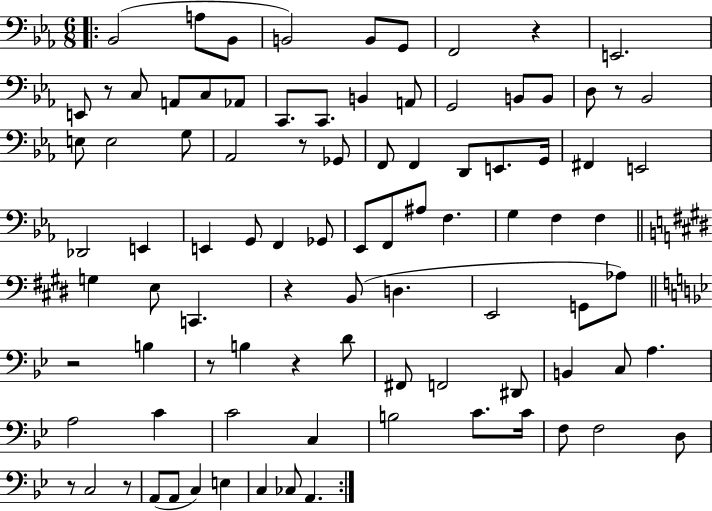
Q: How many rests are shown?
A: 10